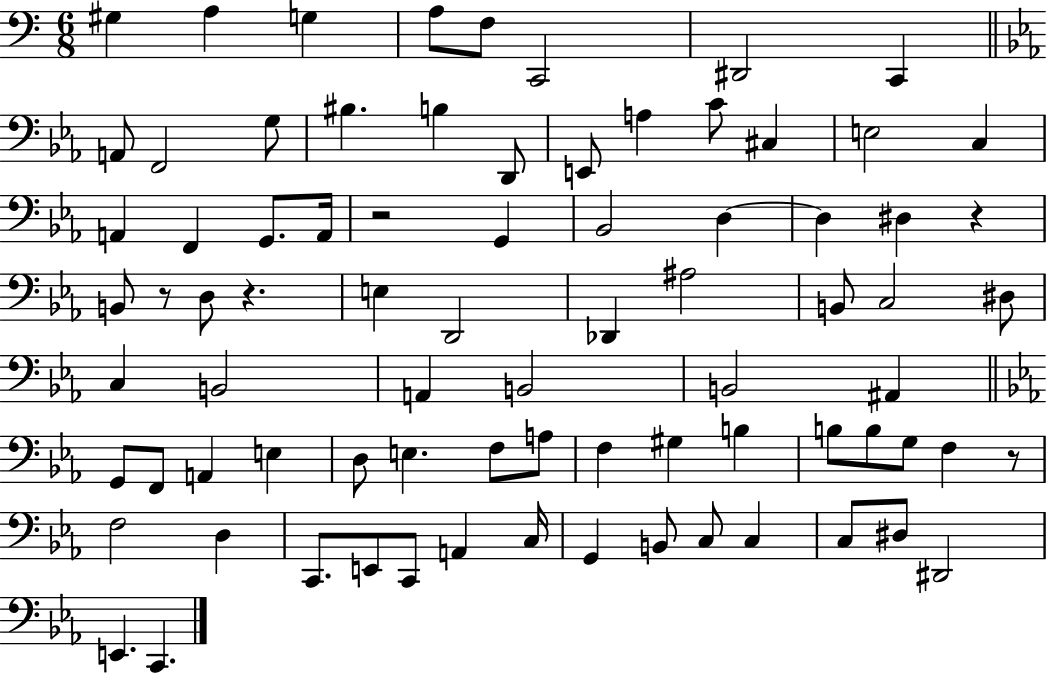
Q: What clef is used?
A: bass